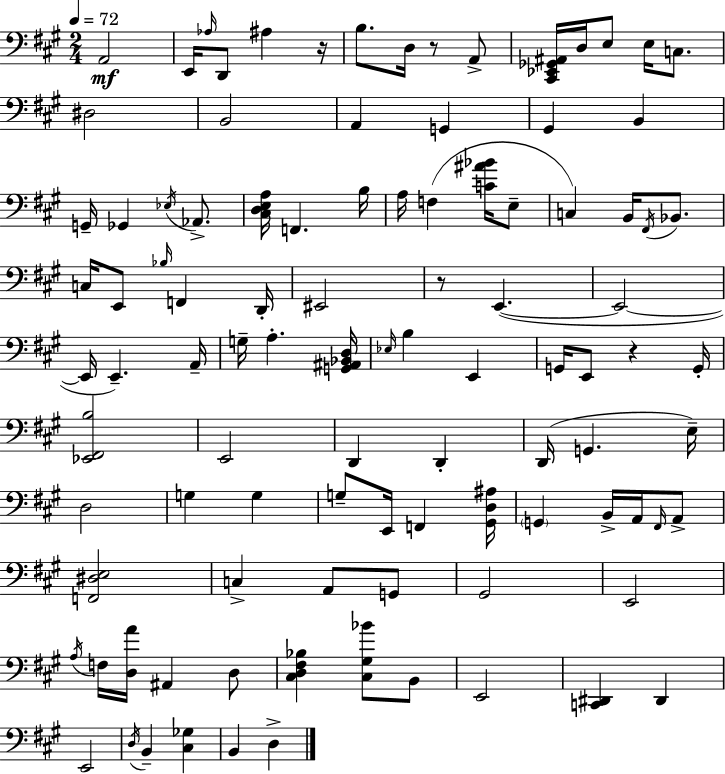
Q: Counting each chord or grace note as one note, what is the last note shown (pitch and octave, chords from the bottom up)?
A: D3